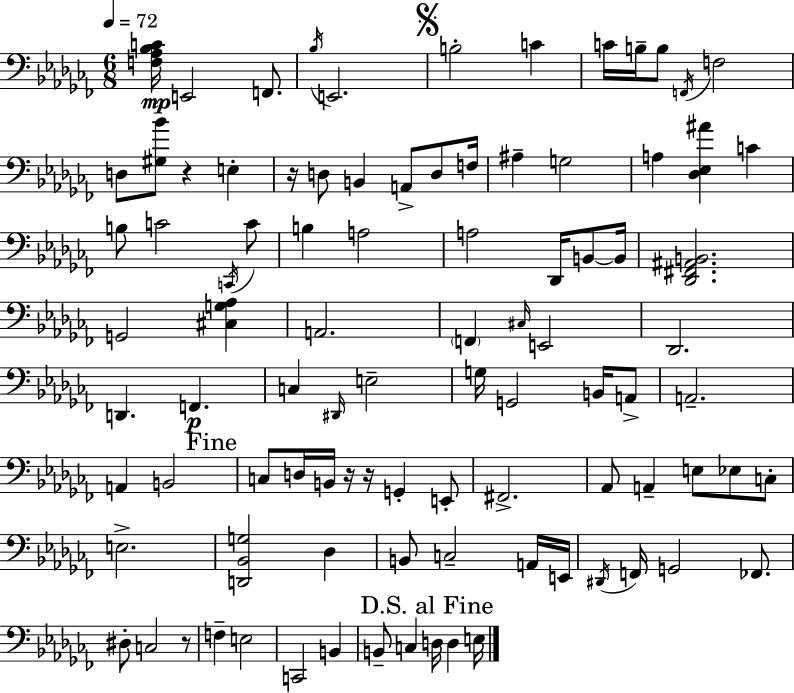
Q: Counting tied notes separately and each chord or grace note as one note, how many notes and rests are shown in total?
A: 93